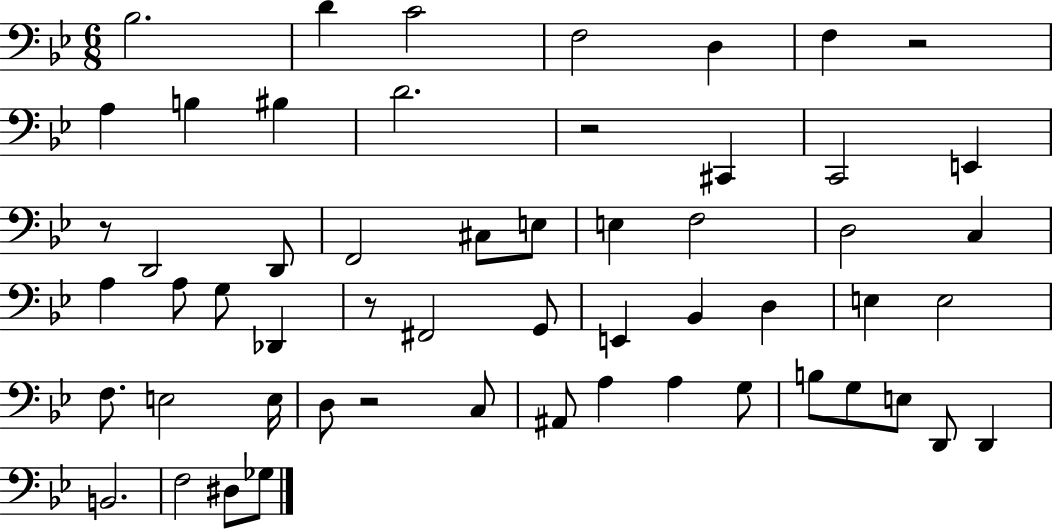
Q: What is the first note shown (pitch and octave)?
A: Bb3